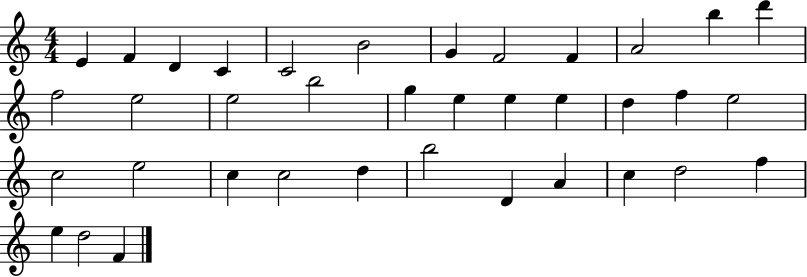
X:1
T:
M:4/4
L:1/8
K:C
E2 F2 D2 C2 | C4 B4 | G2 F4 F2 | A4 b2 d'2 |
f4 e4 | e4 b4 | g2 e2 e2 e2 | d2 f2 e4 |
c4 e4 | c2 c4 d2 | b4 D2 A2 | c2 d4 f2 |
e2 d4 F2 |]